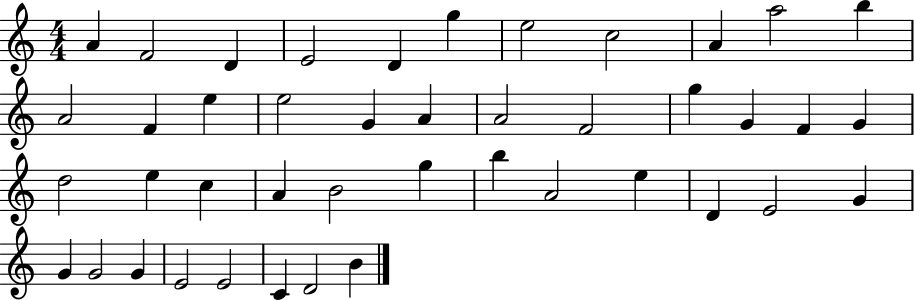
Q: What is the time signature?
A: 4/4